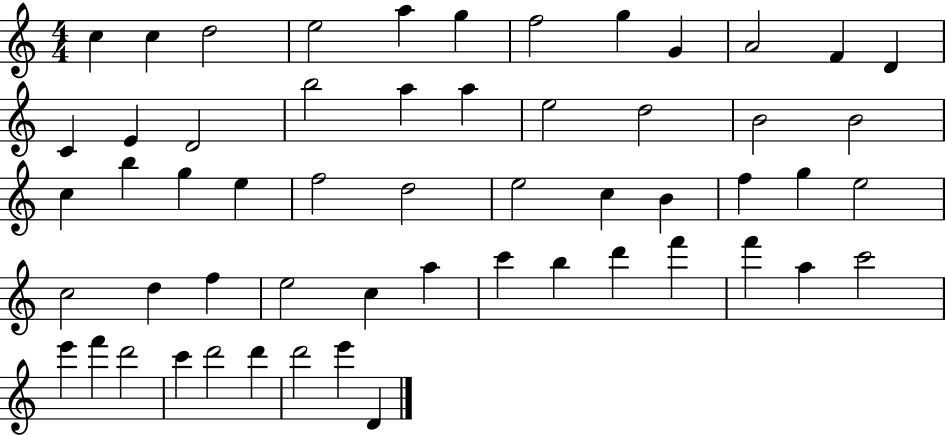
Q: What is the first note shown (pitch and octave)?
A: C5